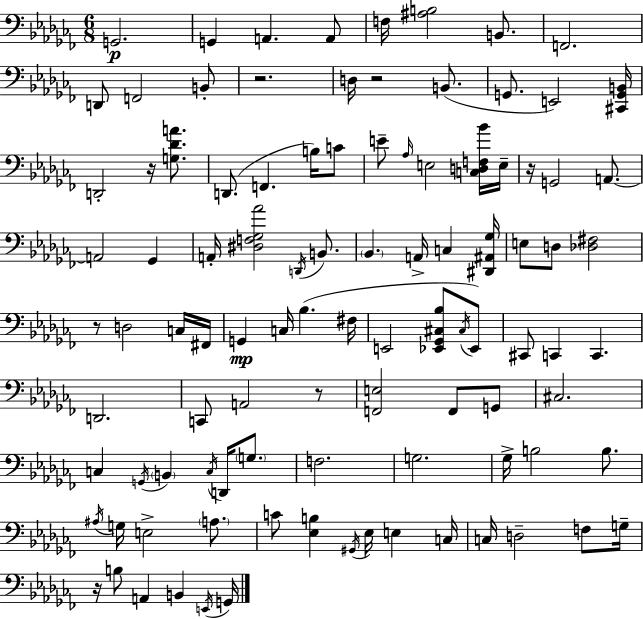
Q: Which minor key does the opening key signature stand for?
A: Ab minor